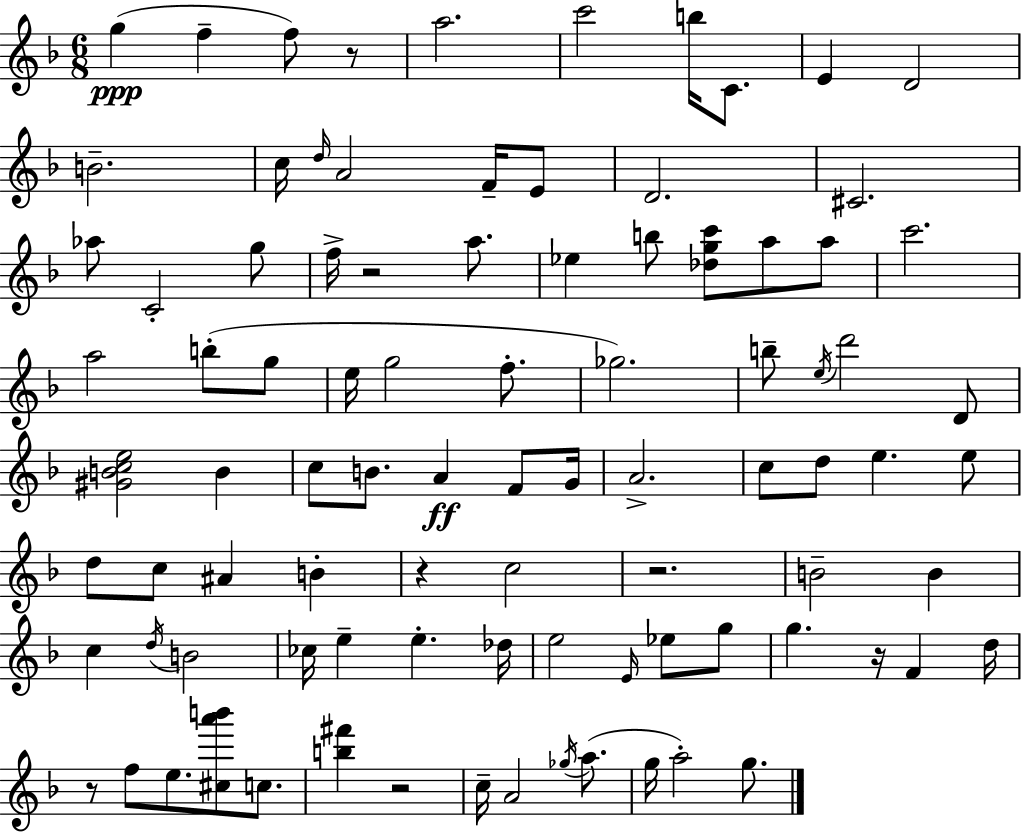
{
  \clef treble
  \numericTimeSignature
  \time 6/8
  \key d \minor
  g''4(\ppp f''4-- f''8) r8 | a''2. | c'''2 b''16 c'8. | e'4 d'2 | \break b'2.-- | c''16 \grace { d''16 } a'2 f'16-- e'8 | d'2. | cis'2. | \break aes''8 c'2-. g''8 | f''16-> r2 a''8. | ees''4 b''8 <des'' g'' c'''>8 a''8 a''8 | c'''2. | \break a''2 b''8-.( g''8 | e''16 g''2 f''8.-. | ges''2.) | b''8-- \acciaccatura { e''16 } d'''2 d'8 | \break <gis' b' c'' e''>2 b'4 | c''8 b'8. a'4\ff f'8 g'16 | a'2.-> | c''8 d''8 e''4. e''8 | \break d''8 c''8 ais'4 b'4-. | r4 c''2 | r2. | b'2-- b'4 | \break c''4 \acciaccatura { d''16 } b'2 | ces''16 e''4-- e''4.-. des''16 | e''2 \grace { e'16 } ees''8 g''8 | g''4. r16 f'4 d''16 | \break r8 f''8 e''8. <cis'' a''' b'''>8 c''8. | <b'' fis'''>4 r2 | c''16-- a'2 \acciaccatura { ges''16 } a''8.( | g''16 a''2-.) g''8. | \break \bar "|."
}